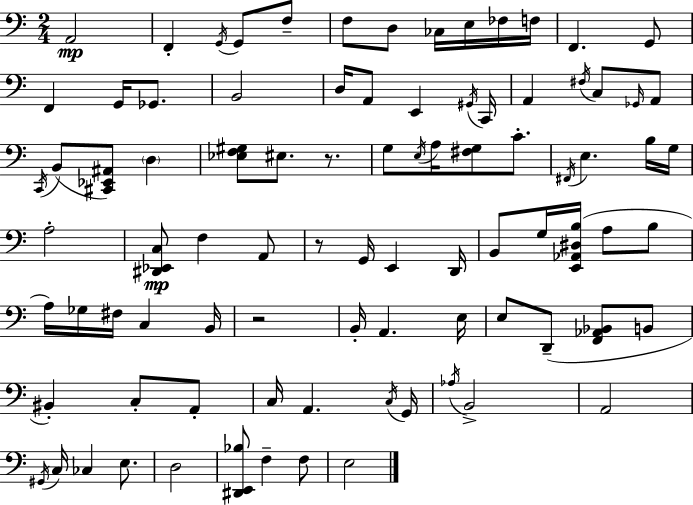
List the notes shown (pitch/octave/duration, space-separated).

A2/h F2/q {G2/s} G2/e F3/e F3/e D3/e Cb3/s E3/s Fb3/s F3/s F2/q. G2/e F2/q G2/s Gb2/e. B2/h D3/s A2/e E2/q {G#2/s} C2/s A2/q {F#3/s} C3/e {Gb2/s} A2/e {C2/s} B2/e [C#2,Eb2,A#2]/e D3/q [Eb3,F3,G#3]/e E#3/e. R/e. G3/e {E3/s} A3/s [F#3,G3]/e C4/e. {F#2/s} E3/q. B3/s G3/s A3/h [D#2,Eb2,C3]/e F3/q A2/e R/e G2/s E2/q D2/s B2/e G3/s [E2,Ab2,D#3,B3]/s A3/e B3/e A3/s Gb3/s F#3/s C3/q B2/s R/h B2/s A2/q. E3/s E3/e D2/e [F2,Ab2,Bb2]/e B2/e B#2/q C3/e A2/e C3/s A2/q. {C3/s} G2/s {Ab3/s} B2/h A2/h {G#2/s} C3/s Cb3/q E3/e. D3/h [D#2,E2,Bb3]/e F3/q F3/e E3/h